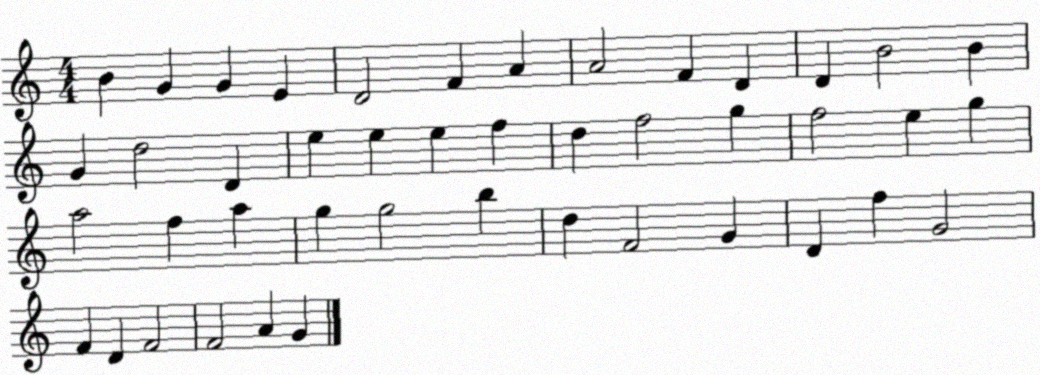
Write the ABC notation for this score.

X:1
T:
M:4/4
L:1/8
K:C
B2 G2 G2 E2 | D4 F2 A2 | A4 F2 D2 | D2 B4 B2 |
G2 d4 D2 | e2 e2 e2 f2 | d2 f4 g2 | f4 e2 g2 |
a4 f2 a2 | g2 g4 b2 | d2 F4 G2 | D2 f2 G4 |
F2 D2 F4 | F4 A2 G2 |]